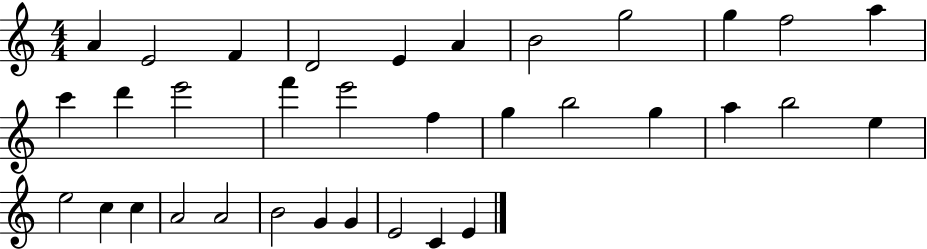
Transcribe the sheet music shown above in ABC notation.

X:1
T:
M:4/4
L:1/8
K:C
A2 E4 F2 | D4 E2 A2 | B4 g4 | g2 f4 a2 |
c'2 d'2 e'4 | f'2 e'4 f2 | g2 b4 g2 | a2 b4 e2 |
e4 c2 c2 | A4 A4 | B4 G2 G2 | E4 C2 E2 |]